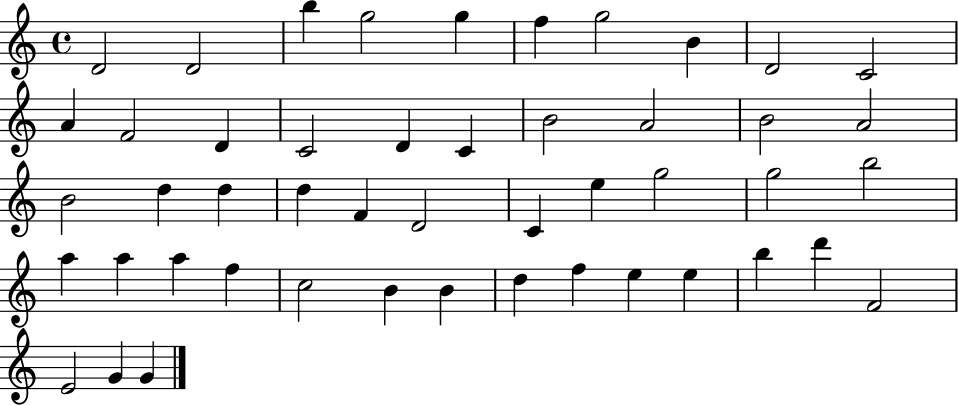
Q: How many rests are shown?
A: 0